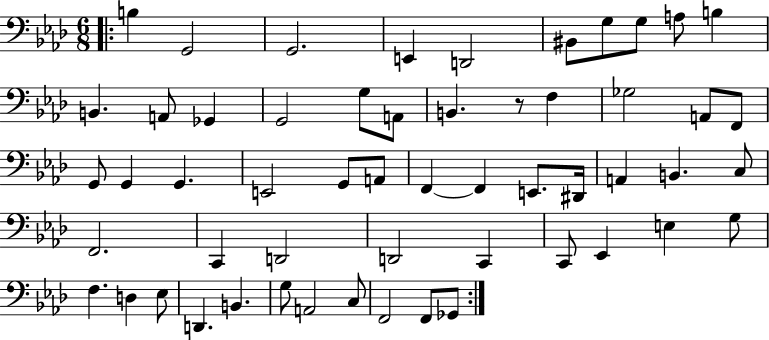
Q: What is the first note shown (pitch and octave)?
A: B3